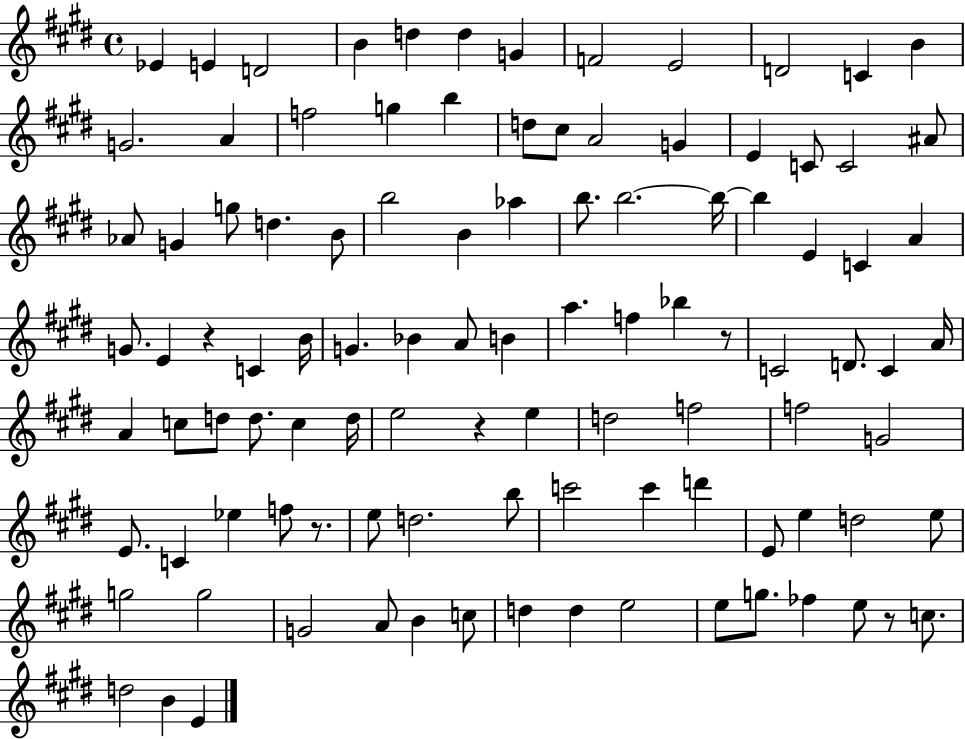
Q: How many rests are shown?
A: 5